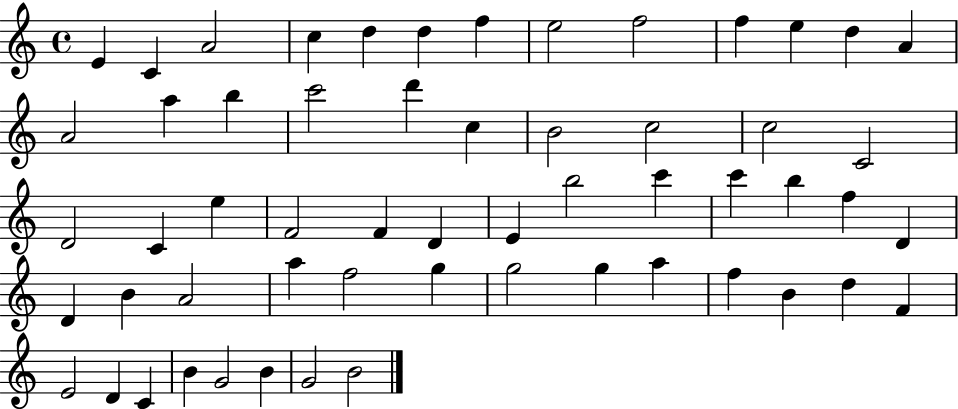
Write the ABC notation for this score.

X:1
T:
M:C
L:1/8
K:C
E2 C2 A4 | c2 d2 d2 f2 | e4 f4 | f2 e2 d2 A2 |
A4 a2 b2 | c'4 d'2 c2 | B4 c4 | c4 C4 |
D4 C2 e2 | F4 F2 D2 | E2 b4 c'2 | c'2 b2 f2 D2 |
D2 B2 A4 | a2 f4 g2 | g4 g2 a2 | f2 B2 d2 F2 |
E4 D2 C2 | B2 G4 B2 | G4 B4 |]